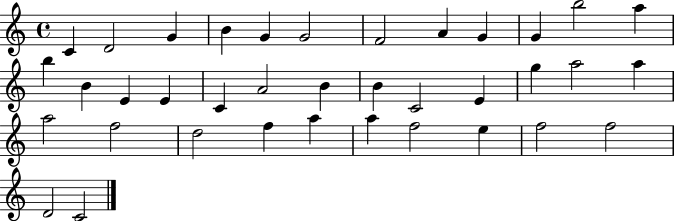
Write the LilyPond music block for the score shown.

{
  \clef treble
  \time 4/4
  \defaultTimeSignature
  \key c \major
  c'4 d'2 g'4 | b'4 g'4 g'2 | f'2 a'4 g'4 | g'4 b''2 a''4 | \break b''4 b'4 e'4 e'4 | c'4 a'2 b'4 | b'4 c'2 e'4 | g''4 a''2 a''4 | \break a''2 f''2 | d''2 f''4 a''4 | a''4 f''2 e''4 | f''2 f''2 | \break d'2 c'2 | \bar "|."
}